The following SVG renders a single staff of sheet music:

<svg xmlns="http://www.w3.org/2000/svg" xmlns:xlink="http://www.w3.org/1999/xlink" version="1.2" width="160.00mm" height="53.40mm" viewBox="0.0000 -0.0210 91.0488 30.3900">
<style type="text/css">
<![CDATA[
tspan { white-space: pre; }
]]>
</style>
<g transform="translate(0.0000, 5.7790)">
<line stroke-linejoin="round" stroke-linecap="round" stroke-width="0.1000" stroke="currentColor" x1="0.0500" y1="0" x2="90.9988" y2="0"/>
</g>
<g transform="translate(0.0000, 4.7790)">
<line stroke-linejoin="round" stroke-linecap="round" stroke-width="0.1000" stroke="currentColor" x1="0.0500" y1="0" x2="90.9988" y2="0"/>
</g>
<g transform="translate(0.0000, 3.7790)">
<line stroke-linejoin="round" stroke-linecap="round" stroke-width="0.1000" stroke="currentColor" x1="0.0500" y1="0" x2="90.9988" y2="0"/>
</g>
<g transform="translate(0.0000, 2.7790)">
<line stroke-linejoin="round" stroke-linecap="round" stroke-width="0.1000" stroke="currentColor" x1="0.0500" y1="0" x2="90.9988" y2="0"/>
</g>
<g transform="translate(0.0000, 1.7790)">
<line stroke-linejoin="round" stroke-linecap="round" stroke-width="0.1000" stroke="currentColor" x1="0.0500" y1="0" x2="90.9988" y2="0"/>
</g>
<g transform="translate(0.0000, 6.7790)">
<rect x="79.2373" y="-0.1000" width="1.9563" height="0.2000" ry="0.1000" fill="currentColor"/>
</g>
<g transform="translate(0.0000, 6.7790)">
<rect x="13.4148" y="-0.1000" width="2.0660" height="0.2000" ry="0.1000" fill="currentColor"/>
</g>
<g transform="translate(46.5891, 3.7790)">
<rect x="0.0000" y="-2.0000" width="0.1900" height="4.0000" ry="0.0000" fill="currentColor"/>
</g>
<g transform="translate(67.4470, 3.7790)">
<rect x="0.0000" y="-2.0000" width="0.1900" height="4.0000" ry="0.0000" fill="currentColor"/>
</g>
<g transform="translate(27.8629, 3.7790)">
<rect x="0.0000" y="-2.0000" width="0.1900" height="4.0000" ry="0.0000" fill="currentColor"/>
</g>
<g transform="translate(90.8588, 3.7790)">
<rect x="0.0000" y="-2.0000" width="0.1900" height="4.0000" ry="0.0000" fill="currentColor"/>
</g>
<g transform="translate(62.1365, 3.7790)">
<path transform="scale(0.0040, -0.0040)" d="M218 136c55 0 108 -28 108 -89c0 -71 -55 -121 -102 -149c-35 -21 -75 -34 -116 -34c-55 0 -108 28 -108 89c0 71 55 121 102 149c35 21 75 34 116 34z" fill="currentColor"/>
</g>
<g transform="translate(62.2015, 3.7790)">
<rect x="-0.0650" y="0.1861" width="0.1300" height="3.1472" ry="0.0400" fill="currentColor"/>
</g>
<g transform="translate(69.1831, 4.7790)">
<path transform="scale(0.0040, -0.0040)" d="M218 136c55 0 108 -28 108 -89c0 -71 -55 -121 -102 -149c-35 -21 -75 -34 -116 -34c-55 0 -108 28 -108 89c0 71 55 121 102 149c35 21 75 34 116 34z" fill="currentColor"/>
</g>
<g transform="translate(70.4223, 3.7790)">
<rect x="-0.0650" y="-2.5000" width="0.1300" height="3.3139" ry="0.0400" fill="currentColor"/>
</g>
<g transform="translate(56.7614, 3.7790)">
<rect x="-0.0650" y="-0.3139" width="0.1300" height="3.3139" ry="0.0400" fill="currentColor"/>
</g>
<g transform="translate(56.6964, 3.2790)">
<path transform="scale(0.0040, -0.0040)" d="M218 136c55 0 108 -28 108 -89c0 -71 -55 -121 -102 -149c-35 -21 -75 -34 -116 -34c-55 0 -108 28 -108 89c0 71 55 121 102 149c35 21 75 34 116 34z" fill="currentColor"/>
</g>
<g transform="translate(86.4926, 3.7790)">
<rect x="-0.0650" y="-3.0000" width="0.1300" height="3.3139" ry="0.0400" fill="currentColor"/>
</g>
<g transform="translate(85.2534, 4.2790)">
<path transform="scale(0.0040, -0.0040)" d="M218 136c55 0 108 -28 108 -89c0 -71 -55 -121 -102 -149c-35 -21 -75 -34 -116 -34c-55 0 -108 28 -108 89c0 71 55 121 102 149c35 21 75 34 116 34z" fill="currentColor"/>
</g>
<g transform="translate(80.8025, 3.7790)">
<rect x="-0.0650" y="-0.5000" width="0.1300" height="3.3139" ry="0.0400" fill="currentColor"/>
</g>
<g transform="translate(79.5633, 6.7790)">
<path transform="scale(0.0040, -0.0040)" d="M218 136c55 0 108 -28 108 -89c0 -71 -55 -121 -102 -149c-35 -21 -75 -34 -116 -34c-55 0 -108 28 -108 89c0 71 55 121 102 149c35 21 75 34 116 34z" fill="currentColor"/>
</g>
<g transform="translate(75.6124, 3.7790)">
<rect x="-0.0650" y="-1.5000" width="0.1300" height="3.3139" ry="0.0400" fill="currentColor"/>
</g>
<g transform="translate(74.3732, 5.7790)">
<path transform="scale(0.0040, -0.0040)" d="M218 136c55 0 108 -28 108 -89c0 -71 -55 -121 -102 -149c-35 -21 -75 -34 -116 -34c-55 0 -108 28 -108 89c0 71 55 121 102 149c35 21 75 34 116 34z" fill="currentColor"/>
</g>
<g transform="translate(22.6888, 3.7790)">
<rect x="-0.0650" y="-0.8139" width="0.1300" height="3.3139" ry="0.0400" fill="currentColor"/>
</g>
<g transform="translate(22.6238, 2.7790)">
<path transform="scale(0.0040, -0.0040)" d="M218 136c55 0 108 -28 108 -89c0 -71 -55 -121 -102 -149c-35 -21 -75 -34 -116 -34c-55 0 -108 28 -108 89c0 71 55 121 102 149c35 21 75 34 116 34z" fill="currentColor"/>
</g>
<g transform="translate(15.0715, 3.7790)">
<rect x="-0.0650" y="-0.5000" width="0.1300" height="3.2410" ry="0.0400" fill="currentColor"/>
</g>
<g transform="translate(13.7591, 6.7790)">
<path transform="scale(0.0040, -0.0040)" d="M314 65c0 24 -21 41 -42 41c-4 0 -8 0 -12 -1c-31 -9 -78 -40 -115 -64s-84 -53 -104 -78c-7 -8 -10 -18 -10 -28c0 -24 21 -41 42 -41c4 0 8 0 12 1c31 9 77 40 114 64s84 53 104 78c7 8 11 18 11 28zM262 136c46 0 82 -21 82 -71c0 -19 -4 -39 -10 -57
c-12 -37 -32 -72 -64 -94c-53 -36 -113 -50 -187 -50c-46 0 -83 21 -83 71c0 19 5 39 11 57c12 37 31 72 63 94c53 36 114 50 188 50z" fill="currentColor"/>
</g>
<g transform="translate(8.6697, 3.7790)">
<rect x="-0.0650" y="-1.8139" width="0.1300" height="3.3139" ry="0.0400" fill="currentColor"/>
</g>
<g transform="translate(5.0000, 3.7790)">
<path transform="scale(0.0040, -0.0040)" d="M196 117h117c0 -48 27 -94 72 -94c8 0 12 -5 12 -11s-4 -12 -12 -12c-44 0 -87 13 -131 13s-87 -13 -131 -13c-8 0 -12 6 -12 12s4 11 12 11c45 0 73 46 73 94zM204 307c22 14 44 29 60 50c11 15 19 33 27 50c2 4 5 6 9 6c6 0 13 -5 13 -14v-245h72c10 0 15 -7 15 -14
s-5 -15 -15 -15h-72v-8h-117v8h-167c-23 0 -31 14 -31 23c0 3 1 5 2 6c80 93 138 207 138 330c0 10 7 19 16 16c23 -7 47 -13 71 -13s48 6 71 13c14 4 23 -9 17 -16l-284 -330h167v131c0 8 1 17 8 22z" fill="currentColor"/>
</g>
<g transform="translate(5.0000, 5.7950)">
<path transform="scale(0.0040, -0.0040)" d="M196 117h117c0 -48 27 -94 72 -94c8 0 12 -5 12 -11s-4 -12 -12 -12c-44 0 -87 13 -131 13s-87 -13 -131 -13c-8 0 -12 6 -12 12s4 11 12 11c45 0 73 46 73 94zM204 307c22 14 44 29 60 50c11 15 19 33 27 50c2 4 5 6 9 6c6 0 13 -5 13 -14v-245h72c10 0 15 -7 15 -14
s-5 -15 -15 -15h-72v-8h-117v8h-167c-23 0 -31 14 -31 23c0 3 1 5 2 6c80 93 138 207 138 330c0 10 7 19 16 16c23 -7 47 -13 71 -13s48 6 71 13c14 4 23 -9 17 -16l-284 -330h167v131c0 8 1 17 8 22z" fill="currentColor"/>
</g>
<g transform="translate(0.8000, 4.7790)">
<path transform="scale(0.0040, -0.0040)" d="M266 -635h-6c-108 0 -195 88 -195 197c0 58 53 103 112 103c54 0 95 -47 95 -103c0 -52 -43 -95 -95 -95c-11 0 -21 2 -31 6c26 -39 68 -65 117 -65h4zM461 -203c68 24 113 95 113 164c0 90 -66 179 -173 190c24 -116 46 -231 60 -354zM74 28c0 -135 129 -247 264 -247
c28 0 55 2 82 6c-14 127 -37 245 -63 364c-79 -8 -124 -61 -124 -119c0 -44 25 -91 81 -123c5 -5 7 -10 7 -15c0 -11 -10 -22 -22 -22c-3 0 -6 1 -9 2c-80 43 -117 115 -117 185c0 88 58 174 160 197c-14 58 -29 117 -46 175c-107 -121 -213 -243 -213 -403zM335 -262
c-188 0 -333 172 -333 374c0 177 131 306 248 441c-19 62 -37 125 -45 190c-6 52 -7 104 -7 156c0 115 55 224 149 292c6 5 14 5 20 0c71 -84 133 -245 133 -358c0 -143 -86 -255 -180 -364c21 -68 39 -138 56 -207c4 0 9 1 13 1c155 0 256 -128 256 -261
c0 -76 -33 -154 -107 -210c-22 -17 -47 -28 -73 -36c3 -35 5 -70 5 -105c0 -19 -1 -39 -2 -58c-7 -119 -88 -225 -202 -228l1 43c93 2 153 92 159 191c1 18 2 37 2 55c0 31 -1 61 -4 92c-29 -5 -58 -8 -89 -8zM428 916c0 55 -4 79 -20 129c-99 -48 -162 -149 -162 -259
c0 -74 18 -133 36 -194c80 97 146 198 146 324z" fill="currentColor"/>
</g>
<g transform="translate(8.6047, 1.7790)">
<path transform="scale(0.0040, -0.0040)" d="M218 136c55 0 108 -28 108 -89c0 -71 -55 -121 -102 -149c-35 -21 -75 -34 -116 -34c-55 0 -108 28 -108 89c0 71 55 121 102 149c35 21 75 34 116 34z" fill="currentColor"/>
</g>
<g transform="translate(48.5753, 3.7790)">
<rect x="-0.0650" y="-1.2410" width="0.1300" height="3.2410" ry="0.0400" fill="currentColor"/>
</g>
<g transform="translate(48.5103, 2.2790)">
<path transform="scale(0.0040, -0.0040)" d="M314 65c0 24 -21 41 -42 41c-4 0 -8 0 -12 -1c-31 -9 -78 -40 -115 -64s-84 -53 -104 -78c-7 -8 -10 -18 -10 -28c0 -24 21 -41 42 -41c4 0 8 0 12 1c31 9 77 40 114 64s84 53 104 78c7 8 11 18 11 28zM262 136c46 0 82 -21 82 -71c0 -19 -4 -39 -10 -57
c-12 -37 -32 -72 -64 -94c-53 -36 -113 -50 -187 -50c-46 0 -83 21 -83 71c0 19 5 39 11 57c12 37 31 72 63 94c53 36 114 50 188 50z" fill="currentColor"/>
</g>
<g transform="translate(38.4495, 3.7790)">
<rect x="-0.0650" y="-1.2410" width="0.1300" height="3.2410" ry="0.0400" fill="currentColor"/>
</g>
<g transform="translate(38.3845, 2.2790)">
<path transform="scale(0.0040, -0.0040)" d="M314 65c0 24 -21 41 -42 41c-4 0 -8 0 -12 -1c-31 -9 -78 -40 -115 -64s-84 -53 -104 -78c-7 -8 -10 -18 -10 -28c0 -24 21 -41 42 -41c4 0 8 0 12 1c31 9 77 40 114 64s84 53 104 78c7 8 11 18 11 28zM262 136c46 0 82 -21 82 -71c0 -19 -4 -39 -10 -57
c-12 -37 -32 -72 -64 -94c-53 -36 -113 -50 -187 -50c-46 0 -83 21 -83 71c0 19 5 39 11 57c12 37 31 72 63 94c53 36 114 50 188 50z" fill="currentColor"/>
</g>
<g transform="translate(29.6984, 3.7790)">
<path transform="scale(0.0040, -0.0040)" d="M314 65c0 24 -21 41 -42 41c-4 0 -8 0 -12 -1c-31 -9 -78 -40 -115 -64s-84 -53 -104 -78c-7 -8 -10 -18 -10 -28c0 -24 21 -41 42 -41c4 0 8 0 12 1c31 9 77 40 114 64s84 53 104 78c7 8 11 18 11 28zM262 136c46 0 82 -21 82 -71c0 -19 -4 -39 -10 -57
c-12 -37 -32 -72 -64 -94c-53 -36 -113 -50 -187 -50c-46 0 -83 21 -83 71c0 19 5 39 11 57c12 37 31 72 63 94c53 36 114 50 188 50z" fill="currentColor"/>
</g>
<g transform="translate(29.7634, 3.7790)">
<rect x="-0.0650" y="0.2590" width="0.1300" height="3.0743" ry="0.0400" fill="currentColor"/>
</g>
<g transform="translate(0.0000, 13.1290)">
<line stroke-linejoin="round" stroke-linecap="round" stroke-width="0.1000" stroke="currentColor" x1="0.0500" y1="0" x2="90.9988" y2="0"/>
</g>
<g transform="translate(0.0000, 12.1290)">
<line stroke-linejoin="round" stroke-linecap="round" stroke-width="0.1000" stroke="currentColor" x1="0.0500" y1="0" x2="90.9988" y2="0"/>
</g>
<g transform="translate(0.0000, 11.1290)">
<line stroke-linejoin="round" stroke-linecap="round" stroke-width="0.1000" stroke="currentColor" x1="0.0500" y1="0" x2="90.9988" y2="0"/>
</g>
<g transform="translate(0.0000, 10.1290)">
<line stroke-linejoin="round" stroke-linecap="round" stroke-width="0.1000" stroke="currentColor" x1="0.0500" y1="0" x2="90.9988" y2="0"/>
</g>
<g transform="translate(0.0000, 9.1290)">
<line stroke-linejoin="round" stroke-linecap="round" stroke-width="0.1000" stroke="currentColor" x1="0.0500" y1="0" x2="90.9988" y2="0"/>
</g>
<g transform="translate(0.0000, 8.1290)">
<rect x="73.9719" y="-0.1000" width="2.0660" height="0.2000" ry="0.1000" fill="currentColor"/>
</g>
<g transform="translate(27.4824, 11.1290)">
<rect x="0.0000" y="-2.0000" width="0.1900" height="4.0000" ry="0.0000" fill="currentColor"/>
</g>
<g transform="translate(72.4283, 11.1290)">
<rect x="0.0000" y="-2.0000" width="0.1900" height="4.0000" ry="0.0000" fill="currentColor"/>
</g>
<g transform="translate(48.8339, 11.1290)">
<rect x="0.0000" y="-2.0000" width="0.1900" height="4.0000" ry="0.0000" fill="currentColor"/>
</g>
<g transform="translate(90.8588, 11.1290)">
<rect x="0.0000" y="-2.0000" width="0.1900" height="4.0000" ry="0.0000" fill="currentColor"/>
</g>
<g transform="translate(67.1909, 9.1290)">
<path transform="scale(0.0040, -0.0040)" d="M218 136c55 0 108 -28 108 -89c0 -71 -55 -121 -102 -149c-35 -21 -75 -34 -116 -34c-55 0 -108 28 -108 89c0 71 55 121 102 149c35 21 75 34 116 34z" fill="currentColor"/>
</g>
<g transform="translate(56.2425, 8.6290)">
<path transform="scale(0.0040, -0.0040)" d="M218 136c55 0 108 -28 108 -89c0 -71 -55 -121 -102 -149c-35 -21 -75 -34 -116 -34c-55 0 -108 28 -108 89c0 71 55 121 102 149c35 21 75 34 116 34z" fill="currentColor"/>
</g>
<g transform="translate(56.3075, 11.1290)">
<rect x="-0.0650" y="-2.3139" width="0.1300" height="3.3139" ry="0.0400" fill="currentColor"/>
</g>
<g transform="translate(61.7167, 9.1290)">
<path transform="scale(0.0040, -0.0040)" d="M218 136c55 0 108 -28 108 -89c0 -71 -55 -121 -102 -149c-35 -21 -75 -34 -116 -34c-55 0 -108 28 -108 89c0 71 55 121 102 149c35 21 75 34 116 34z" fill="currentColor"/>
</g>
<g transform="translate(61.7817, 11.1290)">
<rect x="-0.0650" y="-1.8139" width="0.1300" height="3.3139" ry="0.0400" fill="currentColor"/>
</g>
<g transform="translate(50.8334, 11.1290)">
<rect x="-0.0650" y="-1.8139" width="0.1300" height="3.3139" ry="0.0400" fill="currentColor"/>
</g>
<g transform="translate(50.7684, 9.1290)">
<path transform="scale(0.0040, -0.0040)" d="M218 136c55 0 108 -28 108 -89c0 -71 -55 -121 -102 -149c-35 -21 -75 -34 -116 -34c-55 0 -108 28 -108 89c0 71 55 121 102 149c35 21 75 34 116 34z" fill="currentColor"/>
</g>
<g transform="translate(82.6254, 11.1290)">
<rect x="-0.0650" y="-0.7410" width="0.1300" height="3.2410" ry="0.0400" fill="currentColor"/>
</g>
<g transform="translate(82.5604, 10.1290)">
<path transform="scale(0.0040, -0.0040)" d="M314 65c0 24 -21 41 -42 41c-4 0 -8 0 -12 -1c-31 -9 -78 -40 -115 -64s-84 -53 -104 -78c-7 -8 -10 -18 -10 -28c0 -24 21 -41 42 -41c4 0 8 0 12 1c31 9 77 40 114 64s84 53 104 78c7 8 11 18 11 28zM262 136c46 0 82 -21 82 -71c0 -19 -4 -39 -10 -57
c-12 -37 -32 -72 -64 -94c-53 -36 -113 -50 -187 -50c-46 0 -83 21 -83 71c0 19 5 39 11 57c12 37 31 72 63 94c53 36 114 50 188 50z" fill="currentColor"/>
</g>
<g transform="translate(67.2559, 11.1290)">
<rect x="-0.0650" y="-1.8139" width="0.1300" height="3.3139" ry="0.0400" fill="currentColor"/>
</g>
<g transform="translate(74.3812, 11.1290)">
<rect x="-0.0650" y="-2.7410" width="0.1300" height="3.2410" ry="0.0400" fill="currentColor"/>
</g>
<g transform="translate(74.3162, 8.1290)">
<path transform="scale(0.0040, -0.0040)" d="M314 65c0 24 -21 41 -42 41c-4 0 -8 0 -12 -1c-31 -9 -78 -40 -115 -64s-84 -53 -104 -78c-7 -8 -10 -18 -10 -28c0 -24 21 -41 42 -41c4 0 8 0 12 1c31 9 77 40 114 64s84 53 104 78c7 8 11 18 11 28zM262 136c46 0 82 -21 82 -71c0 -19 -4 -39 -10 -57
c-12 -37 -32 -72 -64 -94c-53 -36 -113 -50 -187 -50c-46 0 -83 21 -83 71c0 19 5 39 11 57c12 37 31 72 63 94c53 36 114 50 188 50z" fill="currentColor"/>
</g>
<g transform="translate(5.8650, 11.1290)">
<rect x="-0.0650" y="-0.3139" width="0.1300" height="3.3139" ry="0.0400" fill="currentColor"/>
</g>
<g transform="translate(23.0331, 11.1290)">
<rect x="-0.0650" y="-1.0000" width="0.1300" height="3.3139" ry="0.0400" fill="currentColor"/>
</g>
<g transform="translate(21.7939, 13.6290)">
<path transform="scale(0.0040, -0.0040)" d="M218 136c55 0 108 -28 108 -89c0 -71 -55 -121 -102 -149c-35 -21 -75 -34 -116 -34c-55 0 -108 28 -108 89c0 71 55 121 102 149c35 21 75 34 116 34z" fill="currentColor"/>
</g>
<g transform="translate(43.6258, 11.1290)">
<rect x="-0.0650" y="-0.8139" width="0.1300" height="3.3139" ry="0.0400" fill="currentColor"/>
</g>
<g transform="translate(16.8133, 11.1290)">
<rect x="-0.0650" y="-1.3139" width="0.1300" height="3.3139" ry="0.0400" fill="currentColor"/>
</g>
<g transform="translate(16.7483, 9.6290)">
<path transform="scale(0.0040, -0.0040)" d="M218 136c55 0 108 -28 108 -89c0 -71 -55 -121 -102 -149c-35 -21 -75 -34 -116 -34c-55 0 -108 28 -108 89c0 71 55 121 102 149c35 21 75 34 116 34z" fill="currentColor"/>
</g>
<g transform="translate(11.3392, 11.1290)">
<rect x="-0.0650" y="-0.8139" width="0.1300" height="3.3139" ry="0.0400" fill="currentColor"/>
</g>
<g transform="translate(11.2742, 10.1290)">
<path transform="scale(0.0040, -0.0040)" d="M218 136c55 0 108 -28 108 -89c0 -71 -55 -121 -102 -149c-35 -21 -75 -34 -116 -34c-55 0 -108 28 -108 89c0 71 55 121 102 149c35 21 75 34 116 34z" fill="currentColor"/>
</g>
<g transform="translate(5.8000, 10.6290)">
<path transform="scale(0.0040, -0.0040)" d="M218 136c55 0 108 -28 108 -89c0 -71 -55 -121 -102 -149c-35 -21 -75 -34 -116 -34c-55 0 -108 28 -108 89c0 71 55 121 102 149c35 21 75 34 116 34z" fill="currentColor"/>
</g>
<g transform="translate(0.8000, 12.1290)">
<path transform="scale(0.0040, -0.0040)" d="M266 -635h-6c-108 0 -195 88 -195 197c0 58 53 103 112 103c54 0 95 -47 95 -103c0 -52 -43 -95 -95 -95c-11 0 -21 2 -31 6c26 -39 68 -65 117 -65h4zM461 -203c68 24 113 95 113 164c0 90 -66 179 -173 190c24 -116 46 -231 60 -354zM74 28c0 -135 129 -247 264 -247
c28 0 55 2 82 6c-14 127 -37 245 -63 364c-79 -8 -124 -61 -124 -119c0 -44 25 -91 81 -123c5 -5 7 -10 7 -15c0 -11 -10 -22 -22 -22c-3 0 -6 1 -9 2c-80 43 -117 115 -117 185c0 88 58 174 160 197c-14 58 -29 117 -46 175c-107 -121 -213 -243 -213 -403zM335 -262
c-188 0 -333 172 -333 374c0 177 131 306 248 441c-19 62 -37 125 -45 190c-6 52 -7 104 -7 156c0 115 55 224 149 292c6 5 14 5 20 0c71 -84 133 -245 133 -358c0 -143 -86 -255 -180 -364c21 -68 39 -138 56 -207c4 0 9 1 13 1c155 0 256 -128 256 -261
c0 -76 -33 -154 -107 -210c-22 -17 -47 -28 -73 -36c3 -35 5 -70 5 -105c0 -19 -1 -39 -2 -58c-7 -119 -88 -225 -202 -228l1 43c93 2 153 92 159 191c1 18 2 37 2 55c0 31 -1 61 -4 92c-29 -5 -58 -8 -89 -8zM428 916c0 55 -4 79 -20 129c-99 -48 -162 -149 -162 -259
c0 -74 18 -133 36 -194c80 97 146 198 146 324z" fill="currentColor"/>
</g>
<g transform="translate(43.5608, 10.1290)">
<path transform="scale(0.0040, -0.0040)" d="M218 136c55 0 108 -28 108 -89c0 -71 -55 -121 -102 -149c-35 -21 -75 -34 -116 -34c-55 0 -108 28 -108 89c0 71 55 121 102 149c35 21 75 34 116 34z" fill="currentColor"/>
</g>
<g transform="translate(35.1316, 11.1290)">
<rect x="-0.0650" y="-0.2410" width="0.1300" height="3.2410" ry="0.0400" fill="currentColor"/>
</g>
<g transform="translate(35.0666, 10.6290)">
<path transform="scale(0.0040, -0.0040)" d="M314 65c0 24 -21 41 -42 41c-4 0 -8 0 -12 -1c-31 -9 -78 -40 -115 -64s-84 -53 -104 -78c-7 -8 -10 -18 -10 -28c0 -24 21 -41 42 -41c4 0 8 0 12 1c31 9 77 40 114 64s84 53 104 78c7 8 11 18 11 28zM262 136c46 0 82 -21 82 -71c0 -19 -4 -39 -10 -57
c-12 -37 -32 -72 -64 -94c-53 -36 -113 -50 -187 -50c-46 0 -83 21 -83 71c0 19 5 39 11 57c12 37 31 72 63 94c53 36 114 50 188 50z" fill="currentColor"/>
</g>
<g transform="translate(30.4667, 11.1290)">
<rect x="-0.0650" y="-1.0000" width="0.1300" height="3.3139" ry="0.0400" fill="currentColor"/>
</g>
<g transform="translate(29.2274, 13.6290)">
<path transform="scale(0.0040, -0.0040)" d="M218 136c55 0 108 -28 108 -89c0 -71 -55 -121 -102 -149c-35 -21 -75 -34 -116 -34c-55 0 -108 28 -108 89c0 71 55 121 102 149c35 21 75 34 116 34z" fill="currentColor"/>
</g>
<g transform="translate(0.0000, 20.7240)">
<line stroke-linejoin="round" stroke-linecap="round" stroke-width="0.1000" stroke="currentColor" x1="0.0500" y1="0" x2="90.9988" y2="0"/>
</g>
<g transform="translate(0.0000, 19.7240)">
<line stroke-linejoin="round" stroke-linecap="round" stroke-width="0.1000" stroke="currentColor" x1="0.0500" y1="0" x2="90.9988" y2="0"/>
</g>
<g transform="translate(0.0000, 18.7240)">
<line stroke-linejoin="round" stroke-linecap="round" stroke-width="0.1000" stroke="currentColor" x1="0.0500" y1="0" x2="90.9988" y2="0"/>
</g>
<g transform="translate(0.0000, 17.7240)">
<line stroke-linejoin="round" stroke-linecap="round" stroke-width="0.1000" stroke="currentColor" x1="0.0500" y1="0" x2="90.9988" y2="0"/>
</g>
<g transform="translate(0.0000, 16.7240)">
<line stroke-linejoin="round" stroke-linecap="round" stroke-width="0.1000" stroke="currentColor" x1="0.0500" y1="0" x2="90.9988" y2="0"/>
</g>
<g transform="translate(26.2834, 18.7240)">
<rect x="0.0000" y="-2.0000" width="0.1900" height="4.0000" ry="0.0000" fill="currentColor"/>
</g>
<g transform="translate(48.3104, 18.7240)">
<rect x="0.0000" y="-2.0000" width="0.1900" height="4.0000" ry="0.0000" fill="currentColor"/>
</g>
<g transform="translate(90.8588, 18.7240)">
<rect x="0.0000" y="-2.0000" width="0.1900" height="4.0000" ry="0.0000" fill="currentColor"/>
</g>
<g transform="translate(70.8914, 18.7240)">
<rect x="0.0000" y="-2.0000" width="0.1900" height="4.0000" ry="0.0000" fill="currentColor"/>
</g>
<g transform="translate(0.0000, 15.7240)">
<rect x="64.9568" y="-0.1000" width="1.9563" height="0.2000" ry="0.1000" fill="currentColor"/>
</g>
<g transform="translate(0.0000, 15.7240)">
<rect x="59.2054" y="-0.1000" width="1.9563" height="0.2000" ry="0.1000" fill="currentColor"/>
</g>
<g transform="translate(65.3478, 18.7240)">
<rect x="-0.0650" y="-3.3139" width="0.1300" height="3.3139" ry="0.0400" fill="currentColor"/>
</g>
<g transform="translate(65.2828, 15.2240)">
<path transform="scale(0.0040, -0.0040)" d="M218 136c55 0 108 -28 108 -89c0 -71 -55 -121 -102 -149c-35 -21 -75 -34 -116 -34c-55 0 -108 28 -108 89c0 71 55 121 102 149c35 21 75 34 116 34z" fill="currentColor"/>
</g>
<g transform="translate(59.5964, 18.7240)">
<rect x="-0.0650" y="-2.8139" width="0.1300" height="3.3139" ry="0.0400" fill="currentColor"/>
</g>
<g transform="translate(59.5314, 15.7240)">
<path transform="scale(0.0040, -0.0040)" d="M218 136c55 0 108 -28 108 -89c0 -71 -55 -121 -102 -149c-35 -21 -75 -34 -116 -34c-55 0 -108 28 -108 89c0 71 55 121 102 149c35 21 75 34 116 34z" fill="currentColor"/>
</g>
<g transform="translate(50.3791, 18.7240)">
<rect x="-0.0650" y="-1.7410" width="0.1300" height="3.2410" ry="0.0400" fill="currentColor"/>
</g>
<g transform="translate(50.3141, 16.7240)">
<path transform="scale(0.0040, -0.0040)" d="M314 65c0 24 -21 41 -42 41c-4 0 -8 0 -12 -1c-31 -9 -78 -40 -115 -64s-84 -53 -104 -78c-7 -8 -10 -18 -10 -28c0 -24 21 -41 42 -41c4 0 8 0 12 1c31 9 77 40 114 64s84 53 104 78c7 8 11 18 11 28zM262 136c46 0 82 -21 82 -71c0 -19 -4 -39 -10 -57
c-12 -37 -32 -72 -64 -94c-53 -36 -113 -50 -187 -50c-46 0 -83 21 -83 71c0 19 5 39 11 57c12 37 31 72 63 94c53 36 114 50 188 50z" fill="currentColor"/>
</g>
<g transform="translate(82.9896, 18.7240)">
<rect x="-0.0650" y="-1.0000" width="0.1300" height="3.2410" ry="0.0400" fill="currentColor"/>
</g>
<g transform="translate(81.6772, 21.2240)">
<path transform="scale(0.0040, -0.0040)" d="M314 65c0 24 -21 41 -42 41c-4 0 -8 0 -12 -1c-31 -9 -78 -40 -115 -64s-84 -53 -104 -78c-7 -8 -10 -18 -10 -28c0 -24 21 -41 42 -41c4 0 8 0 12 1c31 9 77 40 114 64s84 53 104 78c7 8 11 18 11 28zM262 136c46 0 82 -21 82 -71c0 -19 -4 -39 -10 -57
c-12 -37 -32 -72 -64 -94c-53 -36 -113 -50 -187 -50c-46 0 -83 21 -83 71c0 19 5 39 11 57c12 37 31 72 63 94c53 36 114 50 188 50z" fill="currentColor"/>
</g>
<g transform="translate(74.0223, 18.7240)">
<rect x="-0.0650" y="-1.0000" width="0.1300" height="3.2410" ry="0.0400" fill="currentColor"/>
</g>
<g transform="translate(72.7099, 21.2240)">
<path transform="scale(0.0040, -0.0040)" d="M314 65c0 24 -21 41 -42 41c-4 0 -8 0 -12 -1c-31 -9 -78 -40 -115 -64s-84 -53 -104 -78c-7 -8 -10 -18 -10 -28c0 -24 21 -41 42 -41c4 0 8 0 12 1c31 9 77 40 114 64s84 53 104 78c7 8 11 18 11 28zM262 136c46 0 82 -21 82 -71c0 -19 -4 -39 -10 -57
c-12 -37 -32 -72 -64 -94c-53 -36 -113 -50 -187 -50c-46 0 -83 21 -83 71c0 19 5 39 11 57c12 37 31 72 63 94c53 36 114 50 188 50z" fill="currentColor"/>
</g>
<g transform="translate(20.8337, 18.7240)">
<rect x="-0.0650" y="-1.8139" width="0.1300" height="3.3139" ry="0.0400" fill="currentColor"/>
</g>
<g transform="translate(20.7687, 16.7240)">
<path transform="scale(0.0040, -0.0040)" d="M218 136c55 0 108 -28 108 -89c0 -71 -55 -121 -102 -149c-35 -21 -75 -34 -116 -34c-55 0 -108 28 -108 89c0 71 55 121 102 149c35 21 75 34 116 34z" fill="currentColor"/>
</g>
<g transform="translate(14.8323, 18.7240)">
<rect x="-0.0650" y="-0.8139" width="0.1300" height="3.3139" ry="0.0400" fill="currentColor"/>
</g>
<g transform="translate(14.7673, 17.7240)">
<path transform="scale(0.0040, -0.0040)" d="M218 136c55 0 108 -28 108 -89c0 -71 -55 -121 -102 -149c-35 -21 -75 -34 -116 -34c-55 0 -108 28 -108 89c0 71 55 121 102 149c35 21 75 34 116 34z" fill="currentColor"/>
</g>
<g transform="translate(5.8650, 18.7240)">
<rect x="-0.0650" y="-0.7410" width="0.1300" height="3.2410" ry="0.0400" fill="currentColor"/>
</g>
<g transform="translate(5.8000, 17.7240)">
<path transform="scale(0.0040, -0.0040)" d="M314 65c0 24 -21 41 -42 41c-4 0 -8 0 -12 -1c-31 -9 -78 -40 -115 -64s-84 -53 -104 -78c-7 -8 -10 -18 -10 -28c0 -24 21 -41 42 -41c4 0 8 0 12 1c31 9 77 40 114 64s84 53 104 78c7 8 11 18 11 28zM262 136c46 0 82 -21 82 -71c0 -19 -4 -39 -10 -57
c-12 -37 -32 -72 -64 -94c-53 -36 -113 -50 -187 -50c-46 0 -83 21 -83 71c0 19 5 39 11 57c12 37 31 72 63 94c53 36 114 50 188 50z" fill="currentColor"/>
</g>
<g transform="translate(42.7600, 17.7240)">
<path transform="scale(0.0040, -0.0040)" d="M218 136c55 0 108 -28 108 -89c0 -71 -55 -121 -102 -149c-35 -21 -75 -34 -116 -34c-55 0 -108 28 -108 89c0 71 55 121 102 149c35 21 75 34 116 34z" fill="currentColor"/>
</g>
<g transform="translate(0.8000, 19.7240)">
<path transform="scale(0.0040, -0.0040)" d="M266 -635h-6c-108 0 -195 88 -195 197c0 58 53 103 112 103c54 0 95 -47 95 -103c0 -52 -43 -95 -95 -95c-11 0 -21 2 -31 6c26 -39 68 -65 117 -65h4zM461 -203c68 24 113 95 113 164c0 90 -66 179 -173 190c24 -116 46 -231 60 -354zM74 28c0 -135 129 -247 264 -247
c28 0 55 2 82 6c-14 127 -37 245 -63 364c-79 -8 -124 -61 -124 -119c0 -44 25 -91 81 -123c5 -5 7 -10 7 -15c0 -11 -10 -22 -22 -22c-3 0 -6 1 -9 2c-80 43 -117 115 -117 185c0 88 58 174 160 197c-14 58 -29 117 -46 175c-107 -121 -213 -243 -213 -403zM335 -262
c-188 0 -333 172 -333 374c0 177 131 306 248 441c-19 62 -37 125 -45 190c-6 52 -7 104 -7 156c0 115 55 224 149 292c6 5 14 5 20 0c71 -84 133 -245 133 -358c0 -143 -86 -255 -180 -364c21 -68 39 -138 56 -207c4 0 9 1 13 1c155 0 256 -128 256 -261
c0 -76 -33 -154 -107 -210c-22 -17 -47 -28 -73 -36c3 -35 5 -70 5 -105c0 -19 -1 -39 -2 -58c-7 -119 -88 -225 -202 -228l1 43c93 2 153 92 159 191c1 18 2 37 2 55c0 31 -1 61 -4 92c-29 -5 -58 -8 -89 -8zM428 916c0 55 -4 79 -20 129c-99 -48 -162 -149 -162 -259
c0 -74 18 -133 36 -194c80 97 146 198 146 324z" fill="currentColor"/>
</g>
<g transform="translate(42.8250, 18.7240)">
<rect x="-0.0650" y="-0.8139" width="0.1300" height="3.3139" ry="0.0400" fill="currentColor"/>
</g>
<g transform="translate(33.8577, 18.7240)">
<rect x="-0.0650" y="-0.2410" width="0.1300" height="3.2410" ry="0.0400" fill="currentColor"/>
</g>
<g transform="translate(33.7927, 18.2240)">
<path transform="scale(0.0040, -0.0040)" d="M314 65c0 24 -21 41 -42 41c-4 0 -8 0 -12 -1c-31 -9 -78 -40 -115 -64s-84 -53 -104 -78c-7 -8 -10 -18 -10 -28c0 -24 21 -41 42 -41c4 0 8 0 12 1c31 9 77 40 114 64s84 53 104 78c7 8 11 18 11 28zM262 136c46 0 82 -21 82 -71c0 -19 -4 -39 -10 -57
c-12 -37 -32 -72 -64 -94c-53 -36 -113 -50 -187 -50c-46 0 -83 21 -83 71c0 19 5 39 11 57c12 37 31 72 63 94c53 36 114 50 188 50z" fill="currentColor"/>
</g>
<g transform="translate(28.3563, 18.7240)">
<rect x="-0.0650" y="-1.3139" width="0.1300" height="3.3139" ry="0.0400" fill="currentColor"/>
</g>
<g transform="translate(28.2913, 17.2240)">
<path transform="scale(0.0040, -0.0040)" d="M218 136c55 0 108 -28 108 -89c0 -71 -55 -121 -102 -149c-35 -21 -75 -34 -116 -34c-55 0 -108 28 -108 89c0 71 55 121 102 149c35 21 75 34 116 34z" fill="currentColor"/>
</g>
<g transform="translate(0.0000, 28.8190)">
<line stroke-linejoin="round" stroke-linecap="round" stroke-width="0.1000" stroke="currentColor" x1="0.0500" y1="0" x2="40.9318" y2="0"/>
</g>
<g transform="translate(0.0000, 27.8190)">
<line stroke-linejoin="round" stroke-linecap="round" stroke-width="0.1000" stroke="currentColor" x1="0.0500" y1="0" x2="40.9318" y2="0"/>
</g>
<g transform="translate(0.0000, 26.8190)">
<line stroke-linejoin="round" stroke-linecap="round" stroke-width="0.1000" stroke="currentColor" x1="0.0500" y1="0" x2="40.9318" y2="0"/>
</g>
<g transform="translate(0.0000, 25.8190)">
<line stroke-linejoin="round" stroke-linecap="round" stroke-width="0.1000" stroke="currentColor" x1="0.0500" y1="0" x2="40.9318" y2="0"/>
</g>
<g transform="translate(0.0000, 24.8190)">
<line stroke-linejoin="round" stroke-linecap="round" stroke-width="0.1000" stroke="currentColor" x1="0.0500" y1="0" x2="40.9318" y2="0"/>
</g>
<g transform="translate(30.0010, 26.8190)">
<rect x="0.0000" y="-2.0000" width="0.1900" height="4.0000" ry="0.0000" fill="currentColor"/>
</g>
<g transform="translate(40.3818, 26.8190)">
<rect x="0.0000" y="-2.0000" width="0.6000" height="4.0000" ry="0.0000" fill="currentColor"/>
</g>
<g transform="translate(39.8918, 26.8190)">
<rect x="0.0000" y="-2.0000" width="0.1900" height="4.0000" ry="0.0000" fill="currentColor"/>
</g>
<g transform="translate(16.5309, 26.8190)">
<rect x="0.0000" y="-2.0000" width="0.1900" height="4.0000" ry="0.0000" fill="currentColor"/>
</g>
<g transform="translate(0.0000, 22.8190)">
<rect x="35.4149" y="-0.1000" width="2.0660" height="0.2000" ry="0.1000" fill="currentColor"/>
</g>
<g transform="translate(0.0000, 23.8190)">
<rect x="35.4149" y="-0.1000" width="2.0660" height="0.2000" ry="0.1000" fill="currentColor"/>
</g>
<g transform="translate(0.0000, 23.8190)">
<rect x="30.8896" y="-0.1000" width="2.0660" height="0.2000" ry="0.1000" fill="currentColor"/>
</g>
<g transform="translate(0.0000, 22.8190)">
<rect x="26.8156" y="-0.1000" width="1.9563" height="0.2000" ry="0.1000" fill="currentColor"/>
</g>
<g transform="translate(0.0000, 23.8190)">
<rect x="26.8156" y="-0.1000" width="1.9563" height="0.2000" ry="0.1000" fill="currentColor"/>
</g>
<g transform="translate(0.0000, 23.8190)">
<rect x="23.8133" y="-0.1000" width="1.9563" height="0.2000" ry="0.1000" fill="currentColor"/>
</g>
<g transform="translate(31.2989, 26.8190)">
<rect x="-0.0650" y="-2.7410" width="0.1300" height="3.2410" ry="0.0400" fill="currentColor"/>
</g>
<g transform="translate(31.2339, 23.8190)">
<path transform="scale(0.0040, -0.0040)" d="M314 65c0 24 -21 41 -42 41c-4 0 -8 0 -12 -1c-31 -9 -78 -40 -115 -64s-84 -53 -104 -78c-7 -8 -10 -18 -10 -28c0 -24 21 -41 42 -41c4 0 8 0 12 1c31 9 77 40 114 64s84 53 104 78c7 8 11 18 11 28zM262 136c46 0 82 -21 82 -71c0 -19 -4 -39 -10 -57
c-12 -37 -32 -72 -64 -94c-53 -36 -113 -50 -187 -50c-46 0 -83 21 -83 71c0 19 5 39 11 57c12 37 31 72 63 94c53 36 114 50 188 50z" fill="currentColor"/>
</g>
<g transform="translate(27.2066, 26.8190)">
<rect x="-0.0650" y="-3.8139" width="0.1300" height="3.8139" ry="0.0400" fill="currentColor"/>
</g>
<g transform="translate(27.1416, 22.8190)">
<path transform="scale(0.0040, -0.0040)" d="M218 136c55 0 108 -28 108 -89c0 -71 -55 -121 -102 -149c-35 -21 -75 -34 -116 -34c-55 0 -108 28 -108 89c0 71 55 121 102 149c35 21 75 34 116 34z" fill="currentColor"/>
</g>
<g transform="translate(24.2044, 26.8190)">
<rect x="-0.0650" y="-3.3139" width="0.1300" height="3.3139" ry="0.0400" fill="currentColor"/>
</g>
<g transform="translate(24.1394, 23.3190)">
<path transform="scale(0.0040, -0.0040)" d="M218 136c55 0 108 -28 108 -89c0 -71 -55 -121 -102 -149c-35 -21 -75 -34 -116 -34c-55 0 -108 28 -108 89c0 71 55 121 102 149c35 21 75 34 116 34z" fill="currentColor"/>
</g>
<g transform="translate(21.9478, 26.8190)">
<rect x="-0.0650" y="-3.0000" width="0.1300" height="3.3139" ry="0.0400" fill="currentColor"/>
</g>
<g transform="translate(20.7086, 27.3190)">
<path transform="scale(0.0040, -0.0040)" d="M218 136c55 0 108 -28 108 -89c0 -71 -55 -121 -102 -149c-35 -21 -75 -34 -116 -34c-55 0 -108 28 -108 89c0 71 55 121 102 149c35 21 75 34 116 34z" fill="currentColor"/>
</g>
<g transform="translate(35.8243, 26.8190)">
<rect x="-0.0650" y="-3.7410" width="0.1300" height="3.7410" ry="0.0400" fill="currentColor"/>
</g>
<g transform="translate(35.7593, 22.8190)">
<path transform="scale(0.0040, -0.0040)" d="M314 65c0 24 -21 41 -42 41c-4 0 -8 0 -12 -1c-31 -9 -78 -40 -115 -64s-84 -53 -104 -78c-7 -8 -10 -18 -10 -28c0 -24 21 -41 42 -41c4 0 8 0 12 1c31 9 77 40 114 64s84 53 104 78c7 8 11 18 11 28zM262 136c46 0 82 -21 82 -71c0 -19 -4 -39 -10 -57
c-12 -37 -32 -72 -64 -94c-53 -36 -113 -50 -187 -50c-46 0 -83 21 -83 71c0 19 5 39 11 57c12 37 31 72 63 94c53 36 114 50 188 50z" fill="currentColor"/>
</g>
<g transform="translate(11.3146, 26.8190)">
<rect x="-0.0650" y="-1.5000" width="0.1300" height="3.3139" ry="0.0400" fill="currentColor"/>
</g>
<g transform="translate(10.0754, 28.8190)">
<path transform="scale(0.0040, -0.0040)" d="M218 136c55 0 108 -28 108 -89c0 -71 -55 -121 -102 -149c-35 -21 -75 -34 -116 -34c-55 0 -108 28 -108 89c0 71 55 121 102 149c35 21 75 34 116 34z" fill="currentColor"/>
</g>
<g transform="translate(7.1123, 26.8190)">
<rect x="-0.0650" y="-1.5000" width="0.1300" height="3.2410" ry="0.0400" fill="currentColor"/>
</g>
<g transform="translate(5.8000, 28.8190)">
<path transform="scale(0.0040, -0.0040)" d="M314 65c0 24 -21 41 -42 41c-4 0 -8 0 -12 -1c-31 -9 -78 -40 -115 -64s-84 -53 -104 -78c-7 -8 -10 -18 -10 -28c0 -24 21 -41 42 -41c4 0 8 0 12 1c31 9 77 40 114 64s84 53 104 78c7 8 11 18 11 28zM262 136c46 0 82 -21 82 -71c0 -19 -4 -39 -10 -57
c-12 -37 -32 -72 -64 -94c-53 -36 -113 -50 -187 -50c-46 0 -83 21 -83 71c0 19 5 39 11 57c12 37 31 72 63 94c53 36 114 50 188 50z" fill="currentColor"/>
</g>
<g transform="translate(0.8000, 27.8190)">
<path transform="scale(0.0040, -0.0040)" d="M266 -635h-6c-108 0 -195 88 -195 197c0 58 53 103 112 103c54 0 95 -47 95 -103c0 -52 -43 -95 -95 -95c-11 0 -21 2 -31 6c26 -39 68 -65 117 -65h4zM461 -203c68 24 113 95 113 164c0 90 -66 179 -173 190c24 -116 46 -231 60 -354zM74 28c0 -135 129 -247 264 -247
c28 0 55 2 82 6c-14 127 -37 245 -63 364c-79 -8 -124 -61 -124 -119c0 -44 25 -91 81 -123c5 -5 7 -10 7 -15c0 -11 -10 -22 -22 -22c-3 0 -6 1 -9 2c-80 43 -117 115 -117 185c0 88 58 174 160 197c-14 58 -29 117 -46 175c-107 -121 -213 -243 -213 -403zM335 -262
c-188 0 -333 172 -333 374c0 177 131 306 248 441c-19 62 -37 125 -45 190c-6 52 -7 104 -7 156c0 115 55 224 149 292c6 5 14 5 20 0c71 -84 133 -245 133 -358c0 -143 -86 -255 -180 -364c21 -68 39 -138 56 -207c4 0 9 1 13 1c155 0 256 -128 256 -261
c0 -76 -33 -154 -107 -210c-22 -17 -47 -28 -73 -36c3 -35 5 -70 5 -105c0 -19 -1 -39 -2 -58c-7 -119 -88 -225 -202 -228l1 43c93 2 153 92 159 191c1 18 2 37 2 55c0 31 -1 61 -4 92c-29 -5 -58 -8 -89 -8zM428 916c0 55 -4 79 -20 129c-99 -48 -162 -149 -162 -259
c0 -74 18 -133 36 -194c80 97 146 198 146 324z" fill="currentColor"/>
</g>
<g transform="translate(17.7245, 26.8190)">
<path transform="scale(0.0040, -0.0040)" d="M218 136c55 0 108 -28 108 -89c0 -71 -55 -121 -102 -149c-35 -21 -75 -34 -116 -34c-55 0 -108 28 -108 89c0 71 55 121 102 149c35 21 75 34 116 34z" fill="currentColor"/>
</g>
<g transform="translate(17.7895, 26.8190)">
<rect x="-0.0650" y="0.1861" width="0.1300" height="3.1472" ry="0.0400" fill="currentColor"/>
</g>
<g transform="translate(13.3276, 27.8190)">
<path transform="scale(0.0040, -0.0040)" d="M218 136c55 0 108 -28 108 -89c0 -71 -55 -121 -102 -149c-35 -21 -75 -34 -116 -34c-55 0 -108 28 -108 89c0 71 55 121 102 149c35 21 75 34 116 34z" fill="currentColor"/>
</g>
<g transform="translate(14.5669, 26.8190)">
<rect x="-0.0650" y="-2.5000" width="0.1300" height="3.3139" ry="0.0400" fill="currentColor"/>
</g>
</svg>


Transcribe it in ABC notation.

X:1
T:
M:4/4
L:1/8
K:C
f2 C4 d2 | B4 e4 | e4 c2 B2 | G2 E2 C2 A2 |
c2 d2 e2 D2 | D2 c4 d2 | f2 g2 f2 f2 | a4 d4 |
d4 d2 f2 | e2 c4 d2 | f4 a2 b2 | D4 D4 |
E4 E2 G2 | B2 A2 b2 c'2 | a4 c'4 |]